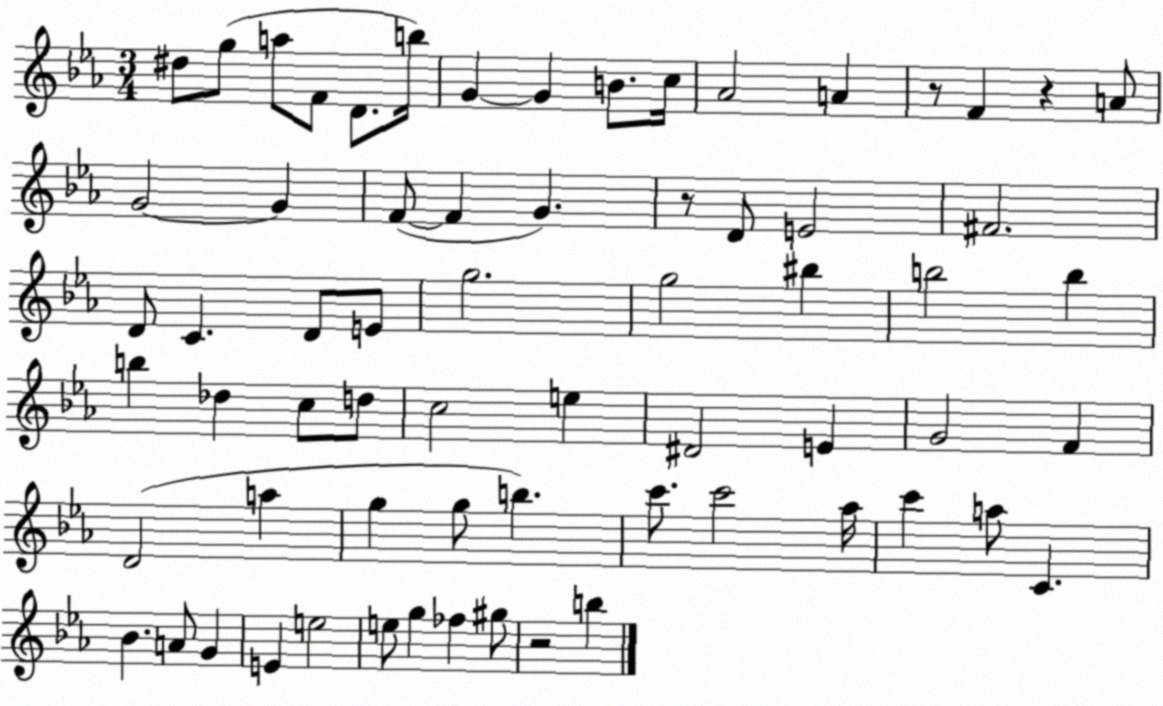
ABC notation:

X:1
T:
M:3/4
L:1/8
K:Eb
^d (g =a F =D3/2 =b/2) | G2- G2 =B3/2 c/2 | A4 =A2 | z F2 z2 =A |
G4- G2 | (F- F2 G3) | z D =E4 | ^F6 |
D C3 D =E | g6 | g4 ^b2 | =b4 =b2 |
=b2 _d2 c =d | c4 =e2 | ^D4 =E2 | G4 F2 |
(D4 =a2 | g2 g =b3) | c'3/2 c'4 a/2 | c'2 =a C3 |
B3 =A G2 | =E2 =e4 | =e g2 _f2 ^g | z4 =b2 |]